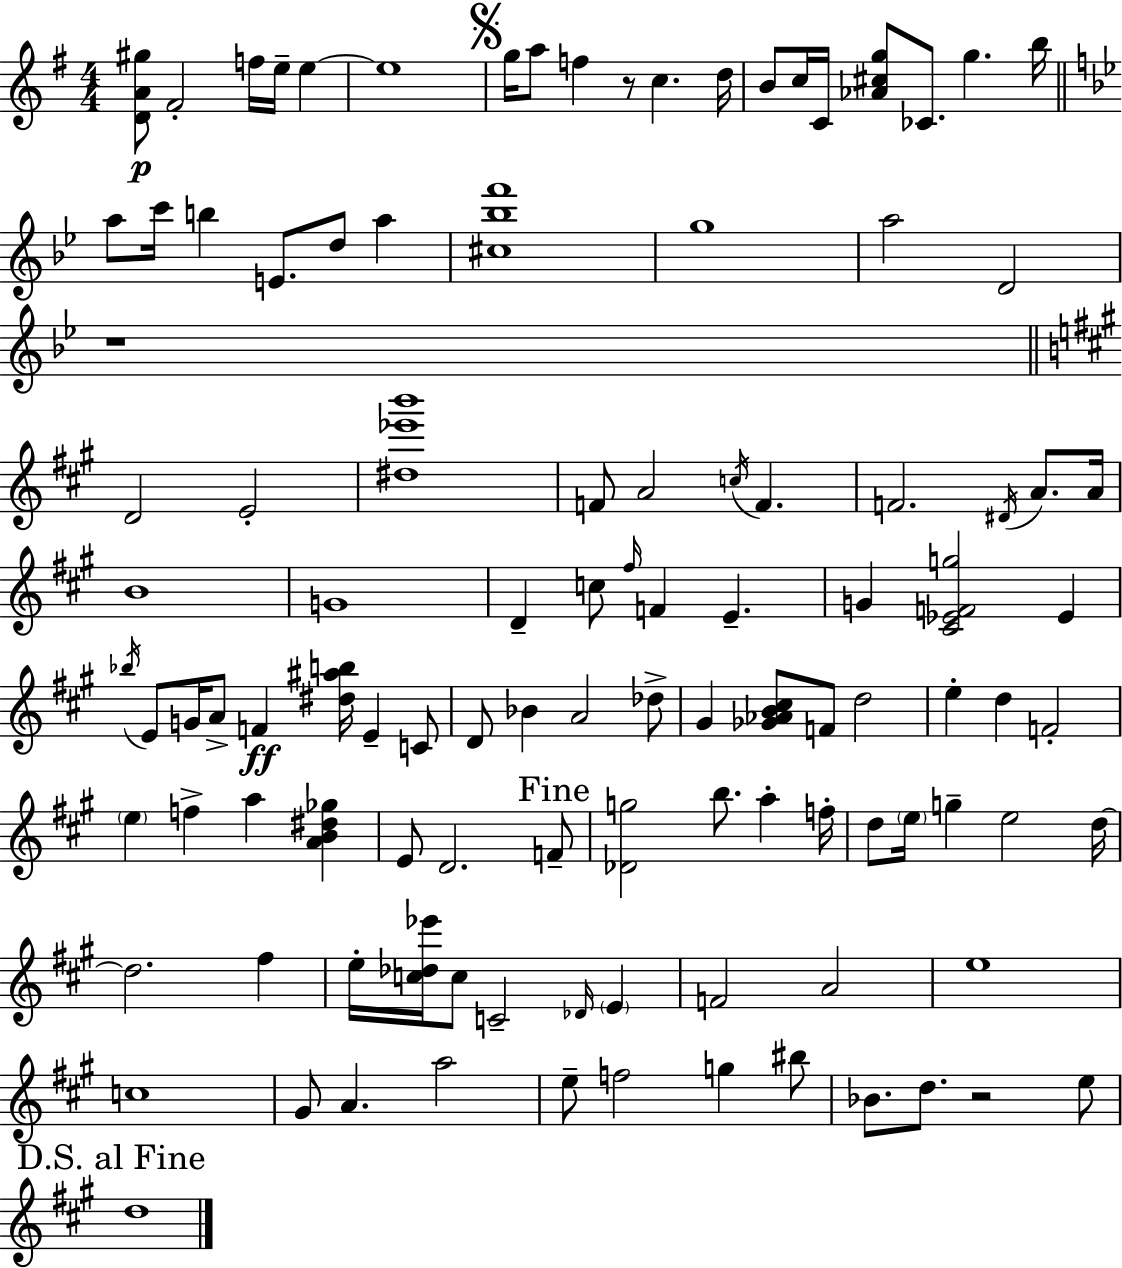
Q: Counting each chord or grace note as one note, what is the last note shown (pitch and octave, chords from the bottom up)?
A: D5